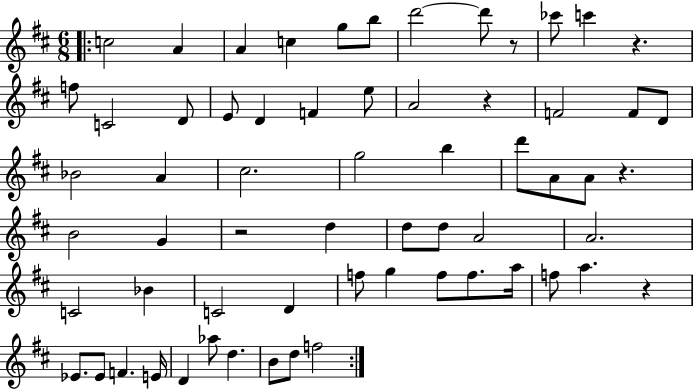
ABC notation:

X:1
T:
M:6/8
L:1/8
K:D
|: =c4 A2 | A2 =c2 g b | d'4- d' z | _c' =c'2 z3 |
=f =C4 D | E D2 =F2 e | A4 z2 | =F4 =F D |
_B4 A2 | c6 | g4 b2 | d' A A z3 |
B4 G2 | z4 d2 | d d A4 | A6 |
=C4 _B2 | =C4 D2 | =f g2 =f =f3/2 a/2 | =f a3 z2 |
_E3/2 _E =F3 =E/2 | D2 _a d3 | B d =f4 :|